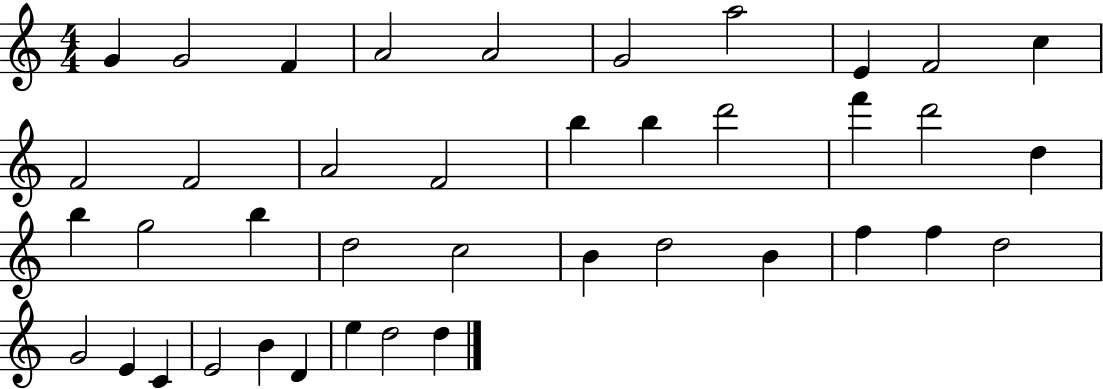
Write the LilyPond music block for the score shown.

{
  \clef treble
  \numericTimeSignature
  \time 4/4
  \key c \major
  g'4 g'2 f'4 | a'2 a'2 | g'2 a''2 | e'4 f'2 c''4 | \break f'2 f'2 | a'2 f'2 | b''4 b''4 d'''2 | f'''4 d'''2 d''4 | \break b''4 g''2 b''4 | d''2 c''2 | b'4 d''2 b'4 | f''4 f''4 d''2 | \break g'2 e'4 c'4 | e'2 b'4 d'4 | e''4 d''2 d''4 | \bar "|."
}